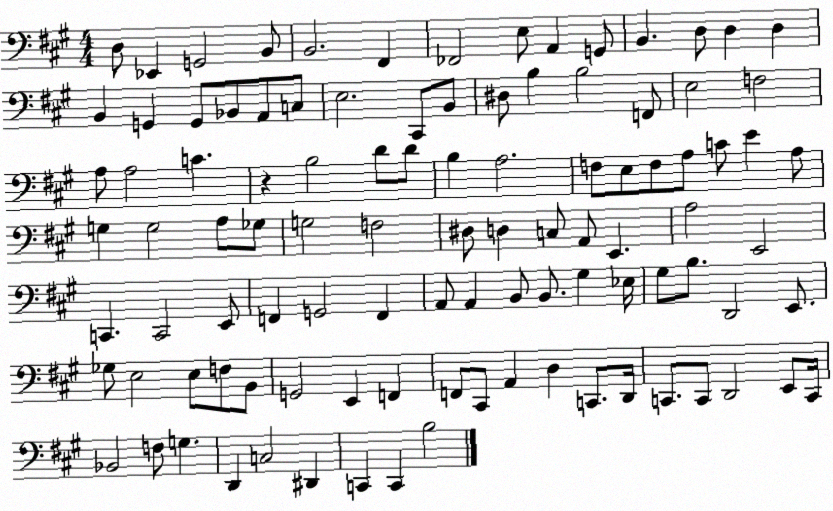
X:1
T:
M:4/4
L:1/8
K:A clef=bass
D, _E,,2 =G,,4 B,, | B,,6 F,,2 | _F,,4 E, A,,2 =G,, | B,,3 D, D,2 D,2 |
B,,2 =G,,2 =G,, _B,, A,, =C, | E,6 C,, B,, | ^D, B,2 B,4 =F,, | E,4 =F,4 |
A, A,4 =C3 | z2 B,4 D D | B,2 A,6 | =F, E, =F, A, =C E2 A, |
=G,2 =G,4 A, _G, | =G,4 =F,4 | ^D, =D,2 =C, A,, E,,3 | A,4 E,,4 |
=C,,3 =C,,4 E,, | =F,,2 =G,,4 =F,,2 | A,, A,,2 B,, B,,3/2 G,2 _E,/2 | G, B,3/2 D,,4 E,,3/2 |
_G, E,4 E, =F, B,, | =G,,4 E,,2 =F,,2 | =F,, C,, A,,2 D,2 =C,,3/2 D,,/2 | =C,,3/2 =C,, D,,4 E,, =C,,/2 |
_B,,4 =F, =G,3 | D,,2 =C,4 ^D,,2 | =C,,2 =C,,2 B,4 |]